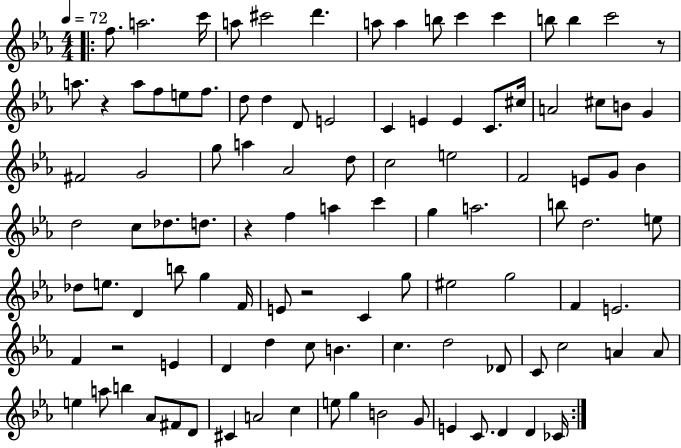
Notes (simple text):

F5/e. A5/h. C6/s A5/e C#6/h D6/q. A5/e A5/q B5/e C6/q C6/q B5/e B5/q C6/h R/e A5/e. R/q A5/e F5/e E5/e F5/e. D5/e D5/q D4/e E4/h C4/q E4/q E4/q C4/e. C#5/s A4/h C#5/e B4/e G4/q F#4/h G4/h G5/e A5/q Ab4/h D5/e C5/h E5/h F4/h E4/e G4/e Bb4/q D5/h C5/e Db5/e. D5/e. R/q F5/q A5/q C6/q G5/q A5/h. B5/e D5/h. E5/e Db5/e E5/e. D4/q B5/e G5/q F4/s E4/e R/h C4/q G5/e E#5/h G5/h F4/q E4/h. F4/q R/h E4/q D4/q D5/q C5/e B4/q. C5/q. D5/h Db4/e C4/e C5/h A4/q A4/e E5/q A5/e B5/q Ab4/e F#4/e D4/e C#4/q A4/h C5/q E5/e G5/q B4/h G4/e E4/q C4/e. D4/q D4/q Cb4/s